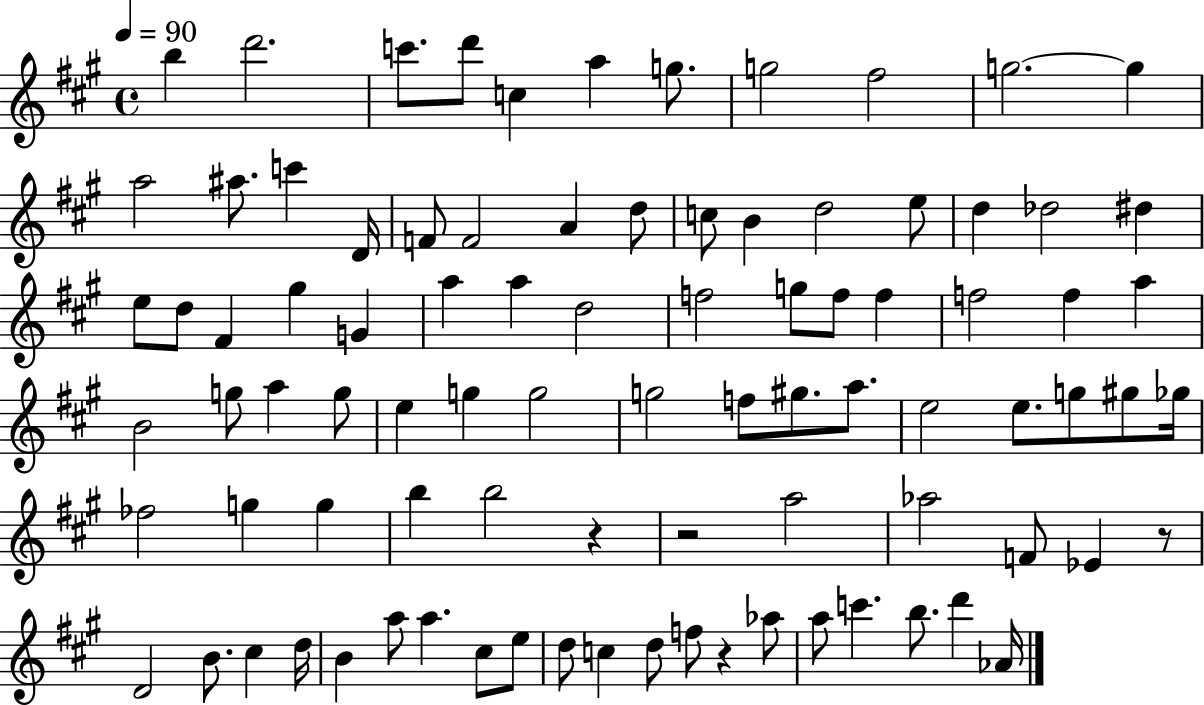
{
  \clef treble
  \time 4/4
  \defaultTimeSignature
  \key a \major
  \tempo 4 = 90
  b''4 d'''2. | c'''8. d'''8 c''4 a''4 g''8. | g''2 fis''2 | g''2.~ g''4 | \break a''2 ais''8. c'''4 d'16 | f'8 f'2 a'4 d''8 | c''8 b'4 d''2 e''8 | d''4 des''2 dis''4 | \break e''8 d''8 fis'4 gis''4 g'4 | a''4 a''4 d''2 | f''2 g''8 f''8 f''4 | f''2 f''4 a''4 | \break b'2 g''8 a''4 g''8 | e''4 g''4 g''2 | g''2 f''8 gis''8. a''8. | e''2 e''8. g''8 gis''8 ges''16 | \break fes''2 g''4 g''4 | b''4 b''2 r4 | r2 a''2 | aes''2 f'8 ees'4 r8 | \break d'2 b'8. cis''4 d''16 | b'4 a''8 a''4. cis''8 e''8 | d''8 c''4 d''8 f''8 r4 aes''8 | a''8 c'''4. b''8. d'''4 aes'16 | \break \bar "|."
}